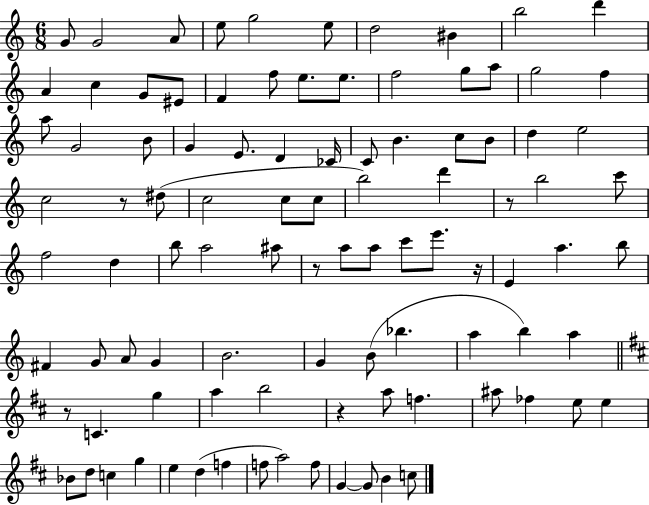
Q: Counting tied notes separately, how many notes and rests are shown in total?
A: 98